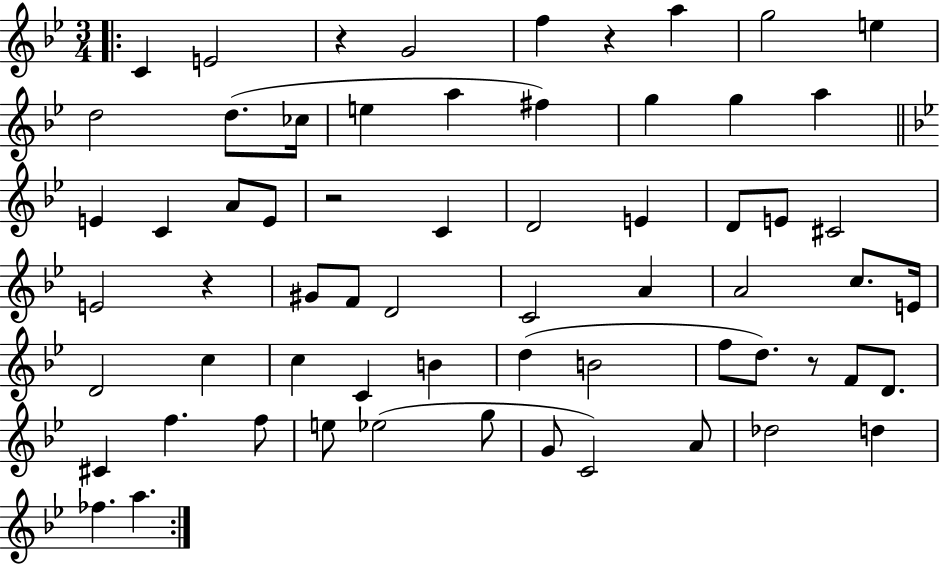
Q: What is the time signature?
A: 3/4